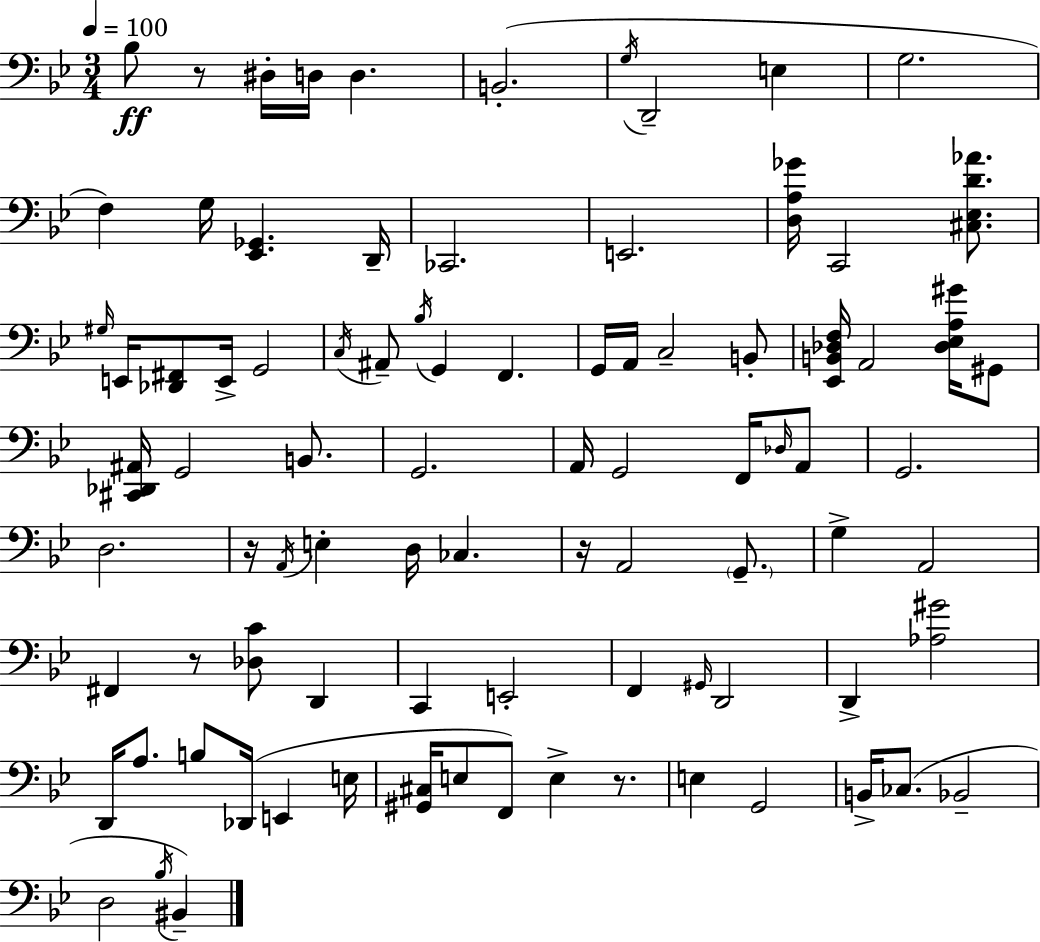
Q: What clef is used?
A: bass